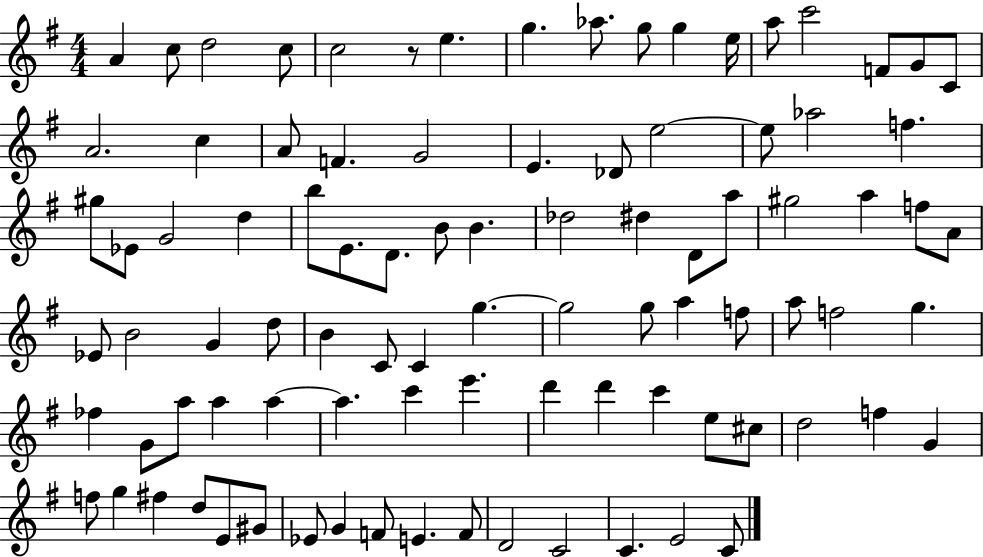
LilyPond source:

{
  \clef treble
  \numericTimeSignature
  \time 4/4
  \key g \major
  a'4 c''8 d''2 c''8 | c''2 r8 e''4. | g''4. aes''8. g''8 g''4 e''16 | a''8 c'''2 f'8 g'8 c'8 | \break a'2. c''4 | a'8 f'4. g'2 | e'4. des'8 e''2~ | e''8 aes''2 f''4. | \break gis''8 ees'8 g'2 d''4 | b''8 e'8. d'8. b'8 b'4. | des''2 dis''4 d'8 a''8 | gis''2 a''4 f''8 a'8 | \break ees'8 b'2 g'4 d''8 | b'4 c'8 c'4 g''4.~ | g''2 g''8 a''4 f''8 | a''8 f''2 g''4. | \break fes''4 g'8 a''8 a''4 a''4~ | a''4. c'''4 e'''4. | d'''4 d'''4 c'''4 e''8 cis''8 | d''2 f''4 g'4 | \break f''8 g''4 fis''4 d''8 e'8 gis'8 | ees'8 g'4 f'8 e'4. f'8 | d'2 c'2 | c'4. e'2 c'8 | \break \bar "|."
}